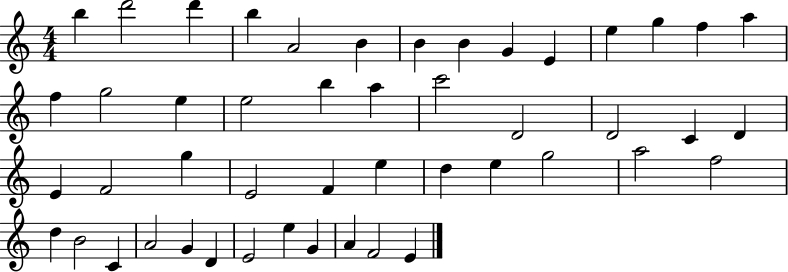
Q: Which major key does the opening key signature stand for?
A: C major